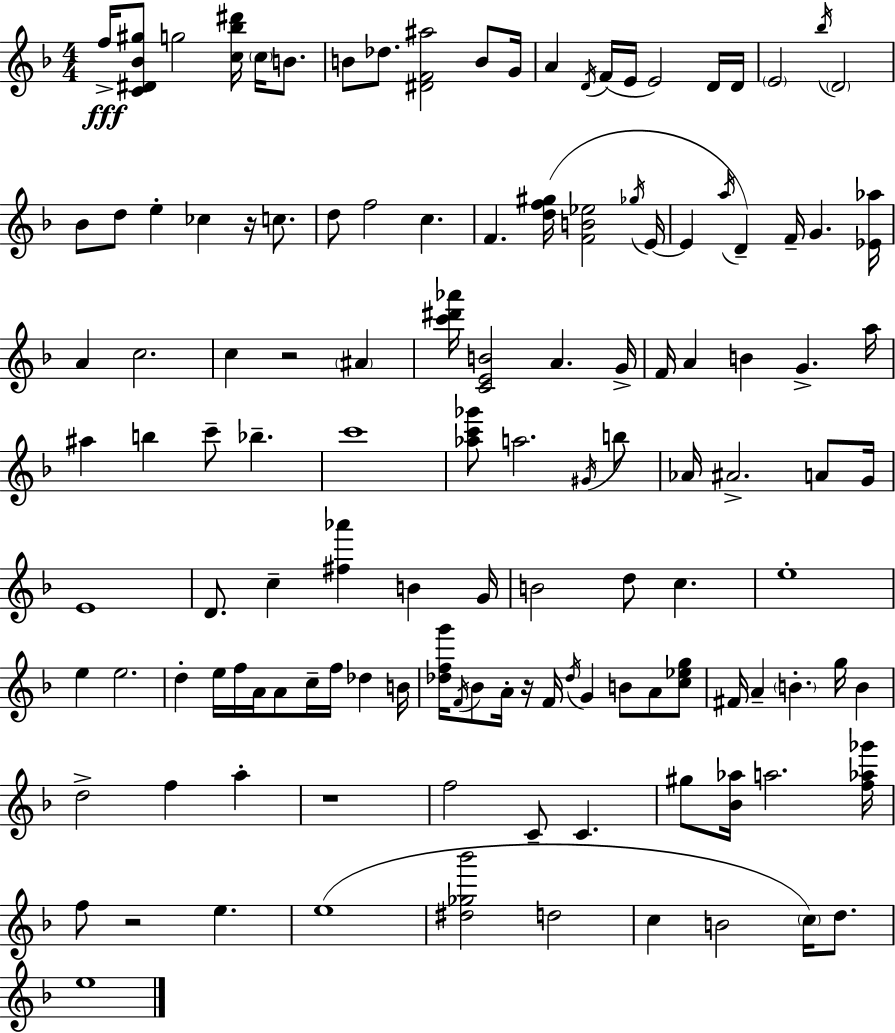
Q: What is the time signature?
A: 4/4